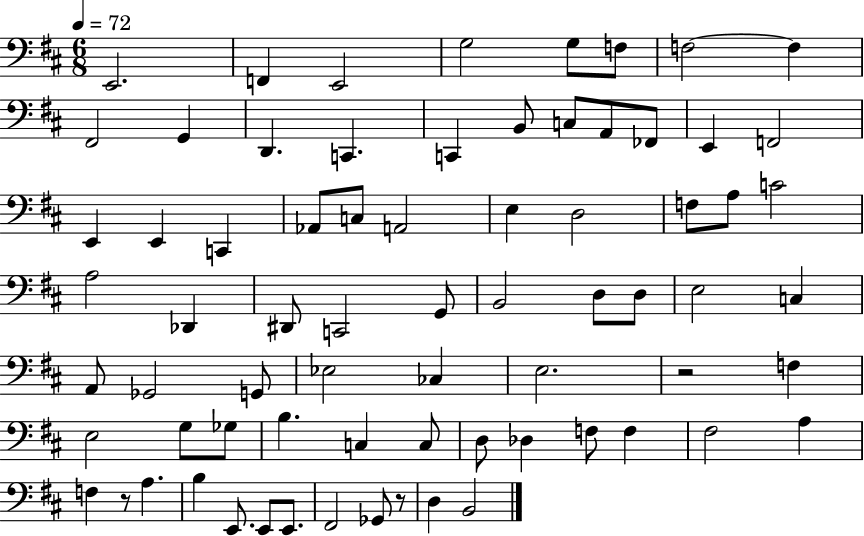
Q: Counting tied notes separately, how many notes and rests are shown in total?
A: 72